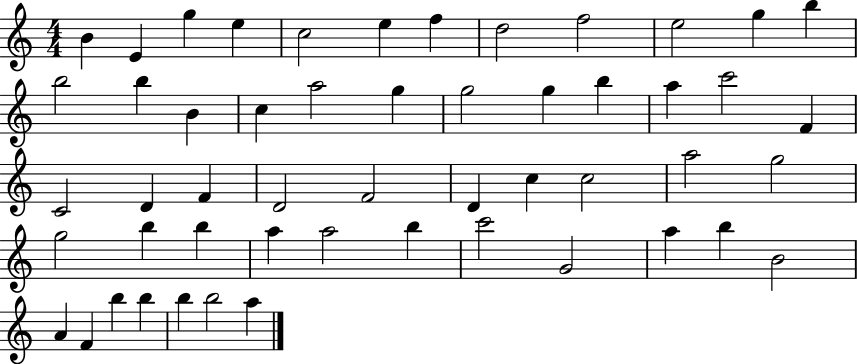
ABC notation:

X:1
T:
M:4/4
L:1/8
K:C
B2 E2 g2 e2 | c4 e2 f2 | d4 f4 | e4 g2 b2 |
b4 b2 B2 | c2 a4 g2 | g4 g2 b2 | a2 c'4 F2 |
C4 D2 F2 | D4 F4 | D2 c2 c4 | a4 g4 |
g4 b2 b2 | a2 a4 b2 | c'4 G4 | a2 b2 B4 |
A2 F2 b2 b2 | b2 b4 a2 |]